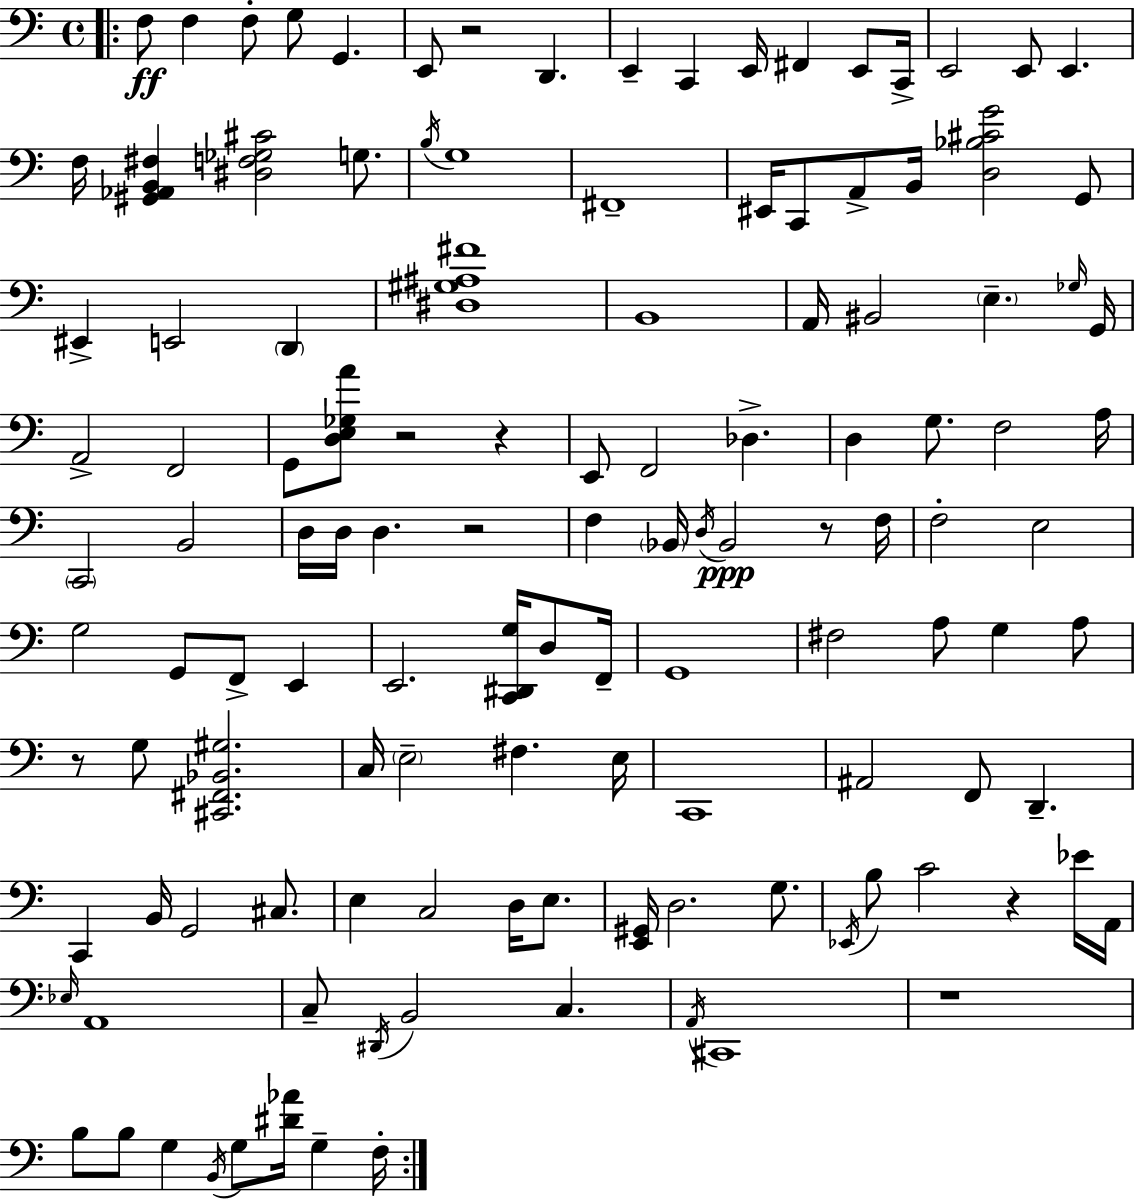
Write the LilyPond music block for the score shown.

{
  \clef bass
  \time 4/4
  \defaultTimeSignature
  \key a \minor
  \repeat volta 2 { \bar ".|:" f8\ff f4 f8-. g8 g,4. | e,8 r2 d,4. | e,4-- c,4 e,16 fis,4 e,8 c,16-> | e,2 e,8 e,4. | \break f16 <gis, aes, b, fis>4 <dis f ges cis'>2 g8. | \acciaccatura { b16 } g1 | fis,1-- | eis,16 c,8 a,8-> b,16 <d bes cis' g'>2 g,8 | \break eis,4-> e,2 \parenthesize d,4 | <dis gis ais fis'>1 | b,1 | a,16 bis,2 \parenthesize e4.-- \grace { ges16 } g,16 | \break a,2-> f,2 | g,8 <d e ges a'>8 r2 r4 | e,8 f,2 des4.-> | d4 g8. f2 a16 | \break \parenthesize c,2 b,2 | d16 d16 d4. r2 | f4 \parenthesize bes,16 \acciaccatura { d16 } bes,2\ppp r8 f16 | f2-. e2 | \break g2 g,8 f,8-> e,4 | e,2. <c, dis, g>16 d8 f,16-- | g,1 | fis2 a8 g4 a8 | \break r8 g8 <cis, fis, bes, gis>2. | c16 \parenthesize e2-- fis4. e16 | c,1 | ais,2 f,8 d,4.-- | \break c,4 b,16 g,2 cis8. | e4 c2 d16 e8. | <e, gis,>16 d2. g8. | \acciaccatura { ees,16 } b8 c'2 r4 ees'16 a,16 | \break \grace { ees16 } a,1 | c8-- \acciaccatura { dis,16 } b,2 c4. | \acciaccatura { a,16 } cis,1 | r1 | \break b8 b8 g4 \acciaccatura { b,16 } g8 <dis' aes'>16 g4-- f16-. | }
}